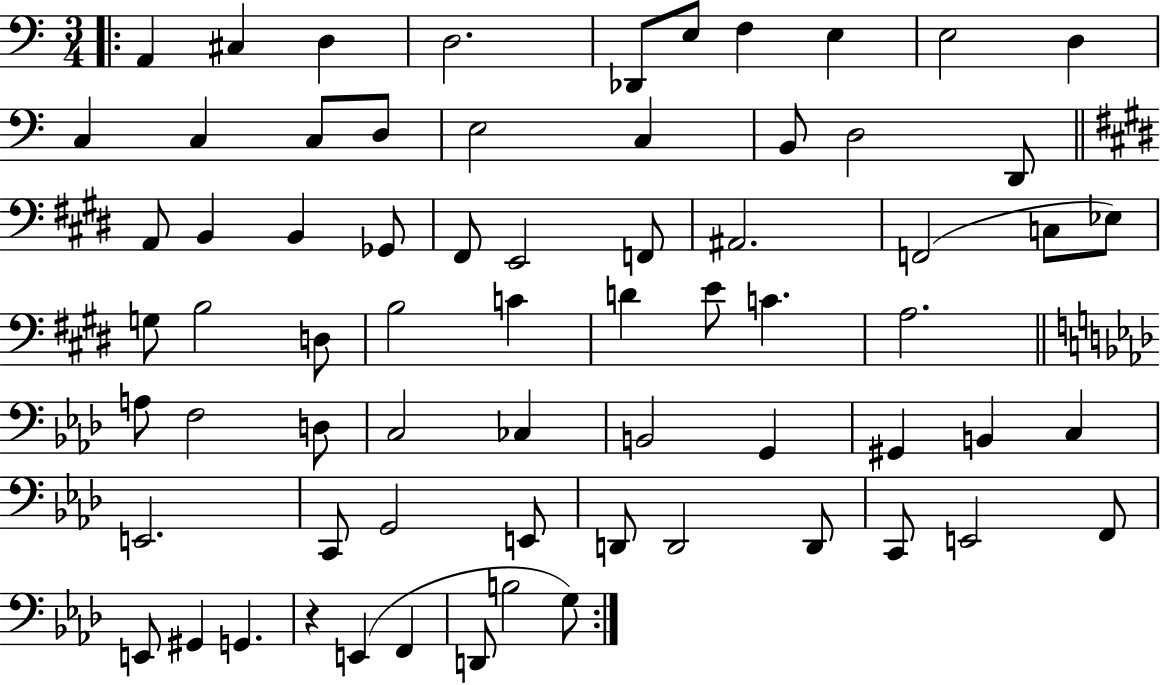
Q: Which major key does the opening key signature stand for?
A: C major